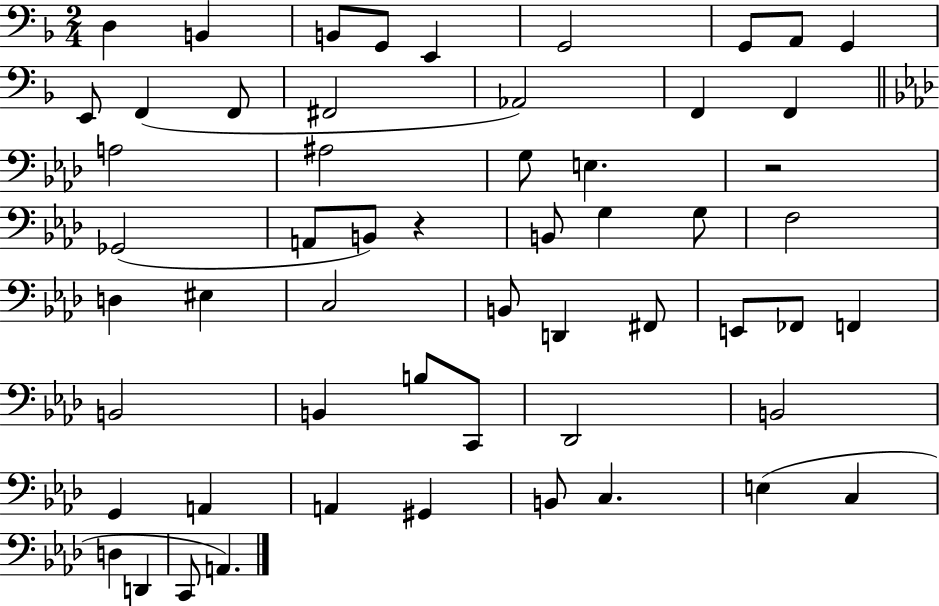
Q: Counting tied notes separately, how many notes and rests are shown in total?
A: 56